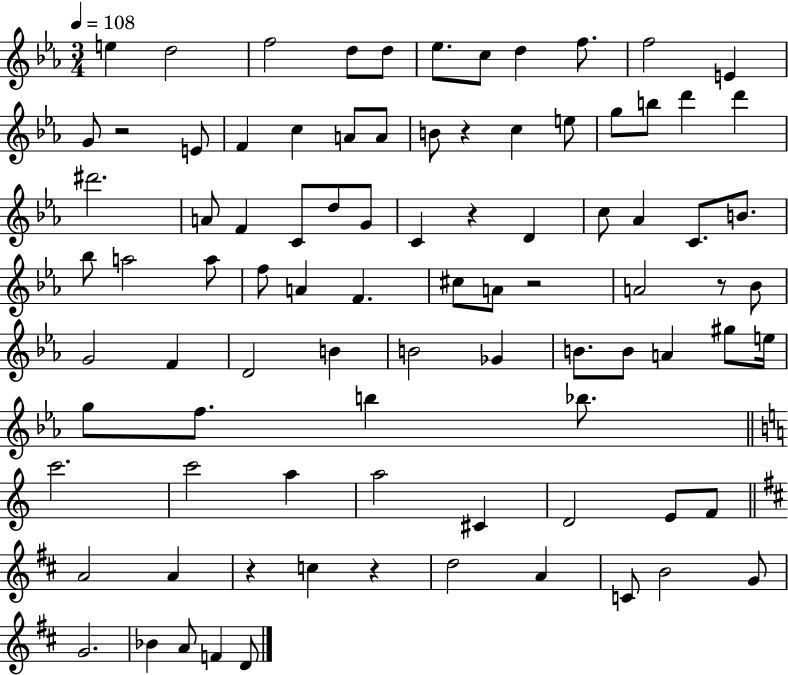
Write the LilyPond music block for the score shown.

{
  \clef treble
  \numericTimeSignature
  \time 3/4
  \key ees \major
  \tempo 4 = 108
  e''4 d''2 | f''2 d''8 d''8 | ees''8. c''8 d''4 f''8. | f''2 e'4 | \break g'8 r2 e'8 | f'4 c''4 a'8 a'8 | b'8 r4 c''4 e''8 | g''8 b''8 d'''4 d'''4 | \break dis'''2. | a'8 f'4 c'8 d''8 g'8 | c'4 r4 d'4 | c''8 aes'4 c'8. b'8. | \break bes''8 a''2 a''8 | f''8 a'4 f'4. | cis''8 a'8 r2 | a'2 r8 bes'8 | \break g'2 f'4 | d'2 b'4 | b'2 ges'4 | b'8. b'8 a'4 gis''8 e''16 | \break g''8 f''8. b''4 bes''8. | \bar "||" \break \key a \minor c'''2. | c'''2 a''4 | a''2 cis'4 | d'2 e'8 f'8 | \break \bar "||" \break \key b \minor a'2 a'4 | r4 c''4 r4 | d''2 a'4 | c'8 b'2 g'8 | \break g'2. | bes'4 a'8 f'4 d'8 | \bar "|."
}